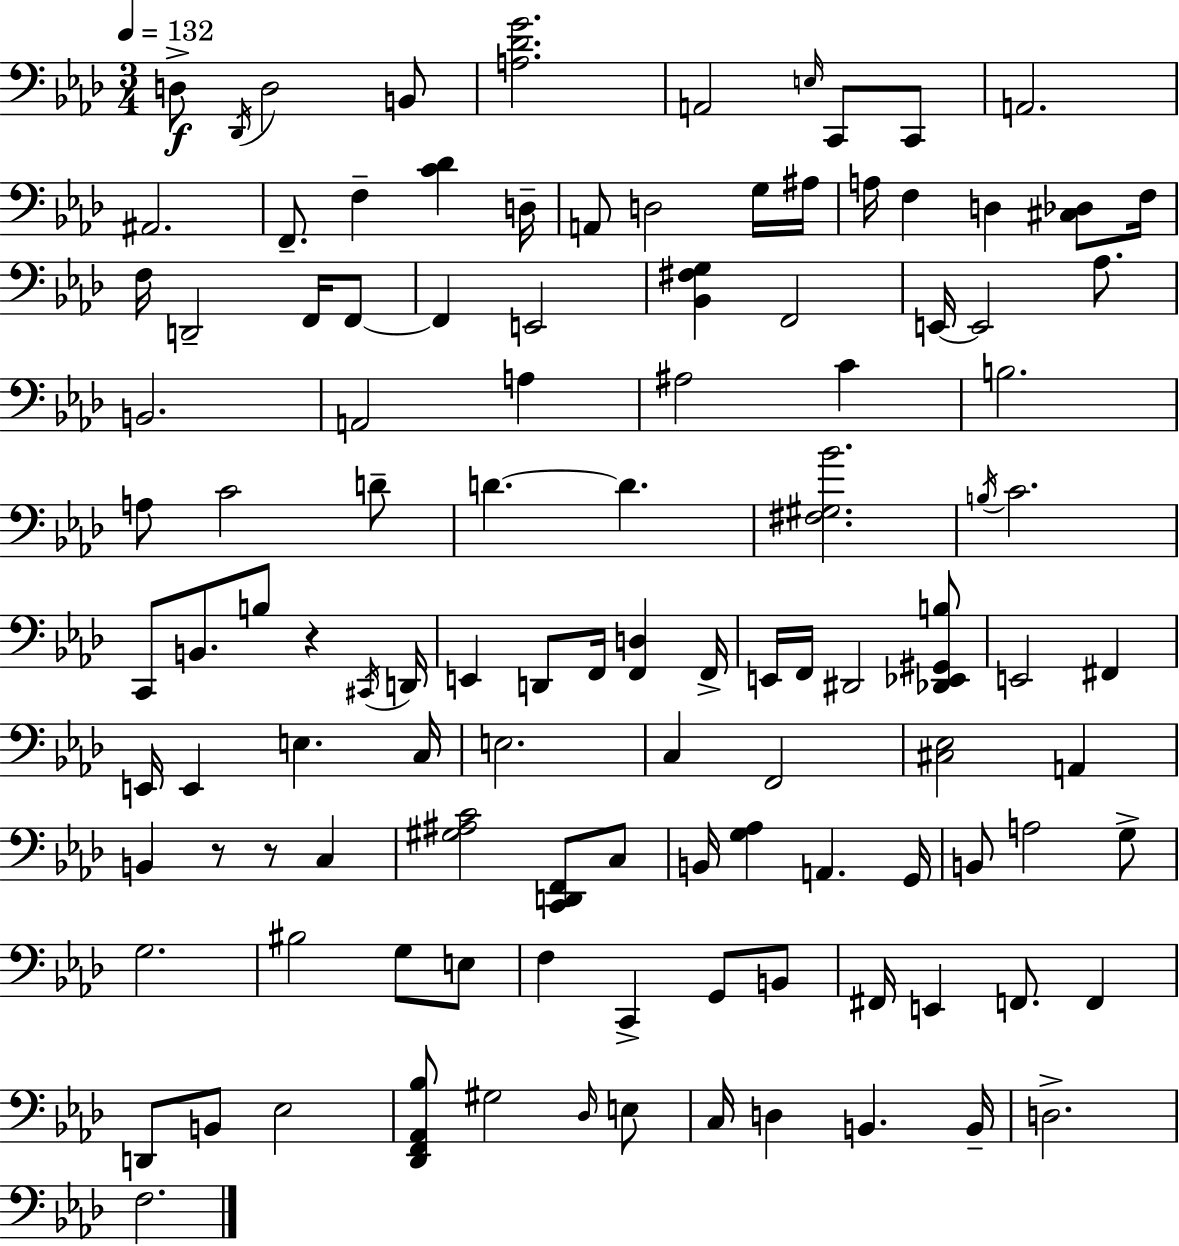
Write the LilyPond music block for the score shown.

{
  \clef bass
  \numericTimeSignature
  \time 3/4
  \key aes \major
  \tempo 4 = 132
  d8->\f \acciaccatura { des,16 } d2 b,8 | <a des' g'>2. | a,2 \grace { e16 } c,8 c,8 | a,2. | \break ais,2. | f,8.-- f4-- <c' des'>4 d16-- | a,8 d2 g16 ais16 | a16 f4 d4 <cis des>8 f16 | \break f16 d,2-- f,16 f,8~ | f,4 e,2 | <bes, fis g>4 f,2 | e,16~ e,2 aes8. | \break b,2. | a,2 a4 | ais2 c'4 | b2. | \break a8 c'2 d'8-- | d'4.~ d'4. | <fis gis bes'>2. | \acciaccatura { b16 } c'2. | \break c,8 b,8. b8 r4 \acciaccatura { cis,16 } d,16 | e,4 d,8 f,16 <f, d>4 f,16-> | e,16 f,16 dis,2 <des, ees, gis, b>8 | e,2 fis,4 | \break e,16 e,4 e4. c16 | e2. | c4 f,2 | <cis ees>2 a,4 | \break b,4 r8 r8 c4 | <gis ais c'>2 <c, d, f,>8 c8 | b,16 <g aes>4 a,4. g,16 | b,8 a2 g8-> | \break g2. | bis2 g8 e8 | f4 c,4-> g,8 b,8 | fis,16 e,4 f,8. f,4 | \break d,8 b,8 ees2 | <des, f, aes, bes>8 gis2 \grace { des16 } e8 | c16 d4 b,4. b,16-- | d2.-> | \break f2. | \bar "|."
}